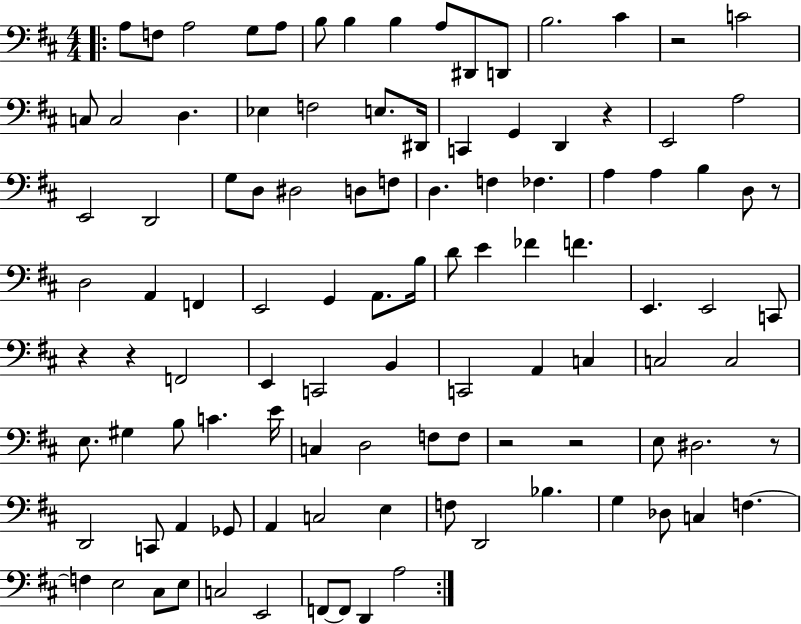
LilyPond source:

{
  \clef bass
  \numericTimeSignature
  \time 4/4
  \key d \major
  \repeat volta 2 { \bar ".|:" a8 f8 a2 g8 a8 | b8 b4 b4 a8 dis,8 d,8 | b2. cis'4 | r2 c'2 | \break c8 c2 d4. | ees4 f2 e8. dis,16 | c,4 g,4 d,4 r4 | e,2 a2 | \break e,2 d,2 | g8 d8 dis2 d8 f8 | d4. f4 fes4. | a4 a4 b4 d8 r8 | \break d2 a,4 f,4 | e,2 g,4 a,8. b16 | d'8 e'4 fes'4 f'4. | e,4. e,2 c,8 | \break r4 r4 f,2 | e,4 c,2 b,4 | c,2 a,4 c4 | c2 c2 | \break e8. gis4 b8 c'4. e'16 | c4 d2 f8 f8 | r2 r2 | e8 dis2. r8 | \break d,2 c,8 a,4 ges,8 | a,4 c2 e4 | f8 d,2 bes4. | g4 des8 c4 f4.~ | \break f4 e2 cis8 e8 | c2 e,2 | f,8~ f,8 d,4 a2 | }
}